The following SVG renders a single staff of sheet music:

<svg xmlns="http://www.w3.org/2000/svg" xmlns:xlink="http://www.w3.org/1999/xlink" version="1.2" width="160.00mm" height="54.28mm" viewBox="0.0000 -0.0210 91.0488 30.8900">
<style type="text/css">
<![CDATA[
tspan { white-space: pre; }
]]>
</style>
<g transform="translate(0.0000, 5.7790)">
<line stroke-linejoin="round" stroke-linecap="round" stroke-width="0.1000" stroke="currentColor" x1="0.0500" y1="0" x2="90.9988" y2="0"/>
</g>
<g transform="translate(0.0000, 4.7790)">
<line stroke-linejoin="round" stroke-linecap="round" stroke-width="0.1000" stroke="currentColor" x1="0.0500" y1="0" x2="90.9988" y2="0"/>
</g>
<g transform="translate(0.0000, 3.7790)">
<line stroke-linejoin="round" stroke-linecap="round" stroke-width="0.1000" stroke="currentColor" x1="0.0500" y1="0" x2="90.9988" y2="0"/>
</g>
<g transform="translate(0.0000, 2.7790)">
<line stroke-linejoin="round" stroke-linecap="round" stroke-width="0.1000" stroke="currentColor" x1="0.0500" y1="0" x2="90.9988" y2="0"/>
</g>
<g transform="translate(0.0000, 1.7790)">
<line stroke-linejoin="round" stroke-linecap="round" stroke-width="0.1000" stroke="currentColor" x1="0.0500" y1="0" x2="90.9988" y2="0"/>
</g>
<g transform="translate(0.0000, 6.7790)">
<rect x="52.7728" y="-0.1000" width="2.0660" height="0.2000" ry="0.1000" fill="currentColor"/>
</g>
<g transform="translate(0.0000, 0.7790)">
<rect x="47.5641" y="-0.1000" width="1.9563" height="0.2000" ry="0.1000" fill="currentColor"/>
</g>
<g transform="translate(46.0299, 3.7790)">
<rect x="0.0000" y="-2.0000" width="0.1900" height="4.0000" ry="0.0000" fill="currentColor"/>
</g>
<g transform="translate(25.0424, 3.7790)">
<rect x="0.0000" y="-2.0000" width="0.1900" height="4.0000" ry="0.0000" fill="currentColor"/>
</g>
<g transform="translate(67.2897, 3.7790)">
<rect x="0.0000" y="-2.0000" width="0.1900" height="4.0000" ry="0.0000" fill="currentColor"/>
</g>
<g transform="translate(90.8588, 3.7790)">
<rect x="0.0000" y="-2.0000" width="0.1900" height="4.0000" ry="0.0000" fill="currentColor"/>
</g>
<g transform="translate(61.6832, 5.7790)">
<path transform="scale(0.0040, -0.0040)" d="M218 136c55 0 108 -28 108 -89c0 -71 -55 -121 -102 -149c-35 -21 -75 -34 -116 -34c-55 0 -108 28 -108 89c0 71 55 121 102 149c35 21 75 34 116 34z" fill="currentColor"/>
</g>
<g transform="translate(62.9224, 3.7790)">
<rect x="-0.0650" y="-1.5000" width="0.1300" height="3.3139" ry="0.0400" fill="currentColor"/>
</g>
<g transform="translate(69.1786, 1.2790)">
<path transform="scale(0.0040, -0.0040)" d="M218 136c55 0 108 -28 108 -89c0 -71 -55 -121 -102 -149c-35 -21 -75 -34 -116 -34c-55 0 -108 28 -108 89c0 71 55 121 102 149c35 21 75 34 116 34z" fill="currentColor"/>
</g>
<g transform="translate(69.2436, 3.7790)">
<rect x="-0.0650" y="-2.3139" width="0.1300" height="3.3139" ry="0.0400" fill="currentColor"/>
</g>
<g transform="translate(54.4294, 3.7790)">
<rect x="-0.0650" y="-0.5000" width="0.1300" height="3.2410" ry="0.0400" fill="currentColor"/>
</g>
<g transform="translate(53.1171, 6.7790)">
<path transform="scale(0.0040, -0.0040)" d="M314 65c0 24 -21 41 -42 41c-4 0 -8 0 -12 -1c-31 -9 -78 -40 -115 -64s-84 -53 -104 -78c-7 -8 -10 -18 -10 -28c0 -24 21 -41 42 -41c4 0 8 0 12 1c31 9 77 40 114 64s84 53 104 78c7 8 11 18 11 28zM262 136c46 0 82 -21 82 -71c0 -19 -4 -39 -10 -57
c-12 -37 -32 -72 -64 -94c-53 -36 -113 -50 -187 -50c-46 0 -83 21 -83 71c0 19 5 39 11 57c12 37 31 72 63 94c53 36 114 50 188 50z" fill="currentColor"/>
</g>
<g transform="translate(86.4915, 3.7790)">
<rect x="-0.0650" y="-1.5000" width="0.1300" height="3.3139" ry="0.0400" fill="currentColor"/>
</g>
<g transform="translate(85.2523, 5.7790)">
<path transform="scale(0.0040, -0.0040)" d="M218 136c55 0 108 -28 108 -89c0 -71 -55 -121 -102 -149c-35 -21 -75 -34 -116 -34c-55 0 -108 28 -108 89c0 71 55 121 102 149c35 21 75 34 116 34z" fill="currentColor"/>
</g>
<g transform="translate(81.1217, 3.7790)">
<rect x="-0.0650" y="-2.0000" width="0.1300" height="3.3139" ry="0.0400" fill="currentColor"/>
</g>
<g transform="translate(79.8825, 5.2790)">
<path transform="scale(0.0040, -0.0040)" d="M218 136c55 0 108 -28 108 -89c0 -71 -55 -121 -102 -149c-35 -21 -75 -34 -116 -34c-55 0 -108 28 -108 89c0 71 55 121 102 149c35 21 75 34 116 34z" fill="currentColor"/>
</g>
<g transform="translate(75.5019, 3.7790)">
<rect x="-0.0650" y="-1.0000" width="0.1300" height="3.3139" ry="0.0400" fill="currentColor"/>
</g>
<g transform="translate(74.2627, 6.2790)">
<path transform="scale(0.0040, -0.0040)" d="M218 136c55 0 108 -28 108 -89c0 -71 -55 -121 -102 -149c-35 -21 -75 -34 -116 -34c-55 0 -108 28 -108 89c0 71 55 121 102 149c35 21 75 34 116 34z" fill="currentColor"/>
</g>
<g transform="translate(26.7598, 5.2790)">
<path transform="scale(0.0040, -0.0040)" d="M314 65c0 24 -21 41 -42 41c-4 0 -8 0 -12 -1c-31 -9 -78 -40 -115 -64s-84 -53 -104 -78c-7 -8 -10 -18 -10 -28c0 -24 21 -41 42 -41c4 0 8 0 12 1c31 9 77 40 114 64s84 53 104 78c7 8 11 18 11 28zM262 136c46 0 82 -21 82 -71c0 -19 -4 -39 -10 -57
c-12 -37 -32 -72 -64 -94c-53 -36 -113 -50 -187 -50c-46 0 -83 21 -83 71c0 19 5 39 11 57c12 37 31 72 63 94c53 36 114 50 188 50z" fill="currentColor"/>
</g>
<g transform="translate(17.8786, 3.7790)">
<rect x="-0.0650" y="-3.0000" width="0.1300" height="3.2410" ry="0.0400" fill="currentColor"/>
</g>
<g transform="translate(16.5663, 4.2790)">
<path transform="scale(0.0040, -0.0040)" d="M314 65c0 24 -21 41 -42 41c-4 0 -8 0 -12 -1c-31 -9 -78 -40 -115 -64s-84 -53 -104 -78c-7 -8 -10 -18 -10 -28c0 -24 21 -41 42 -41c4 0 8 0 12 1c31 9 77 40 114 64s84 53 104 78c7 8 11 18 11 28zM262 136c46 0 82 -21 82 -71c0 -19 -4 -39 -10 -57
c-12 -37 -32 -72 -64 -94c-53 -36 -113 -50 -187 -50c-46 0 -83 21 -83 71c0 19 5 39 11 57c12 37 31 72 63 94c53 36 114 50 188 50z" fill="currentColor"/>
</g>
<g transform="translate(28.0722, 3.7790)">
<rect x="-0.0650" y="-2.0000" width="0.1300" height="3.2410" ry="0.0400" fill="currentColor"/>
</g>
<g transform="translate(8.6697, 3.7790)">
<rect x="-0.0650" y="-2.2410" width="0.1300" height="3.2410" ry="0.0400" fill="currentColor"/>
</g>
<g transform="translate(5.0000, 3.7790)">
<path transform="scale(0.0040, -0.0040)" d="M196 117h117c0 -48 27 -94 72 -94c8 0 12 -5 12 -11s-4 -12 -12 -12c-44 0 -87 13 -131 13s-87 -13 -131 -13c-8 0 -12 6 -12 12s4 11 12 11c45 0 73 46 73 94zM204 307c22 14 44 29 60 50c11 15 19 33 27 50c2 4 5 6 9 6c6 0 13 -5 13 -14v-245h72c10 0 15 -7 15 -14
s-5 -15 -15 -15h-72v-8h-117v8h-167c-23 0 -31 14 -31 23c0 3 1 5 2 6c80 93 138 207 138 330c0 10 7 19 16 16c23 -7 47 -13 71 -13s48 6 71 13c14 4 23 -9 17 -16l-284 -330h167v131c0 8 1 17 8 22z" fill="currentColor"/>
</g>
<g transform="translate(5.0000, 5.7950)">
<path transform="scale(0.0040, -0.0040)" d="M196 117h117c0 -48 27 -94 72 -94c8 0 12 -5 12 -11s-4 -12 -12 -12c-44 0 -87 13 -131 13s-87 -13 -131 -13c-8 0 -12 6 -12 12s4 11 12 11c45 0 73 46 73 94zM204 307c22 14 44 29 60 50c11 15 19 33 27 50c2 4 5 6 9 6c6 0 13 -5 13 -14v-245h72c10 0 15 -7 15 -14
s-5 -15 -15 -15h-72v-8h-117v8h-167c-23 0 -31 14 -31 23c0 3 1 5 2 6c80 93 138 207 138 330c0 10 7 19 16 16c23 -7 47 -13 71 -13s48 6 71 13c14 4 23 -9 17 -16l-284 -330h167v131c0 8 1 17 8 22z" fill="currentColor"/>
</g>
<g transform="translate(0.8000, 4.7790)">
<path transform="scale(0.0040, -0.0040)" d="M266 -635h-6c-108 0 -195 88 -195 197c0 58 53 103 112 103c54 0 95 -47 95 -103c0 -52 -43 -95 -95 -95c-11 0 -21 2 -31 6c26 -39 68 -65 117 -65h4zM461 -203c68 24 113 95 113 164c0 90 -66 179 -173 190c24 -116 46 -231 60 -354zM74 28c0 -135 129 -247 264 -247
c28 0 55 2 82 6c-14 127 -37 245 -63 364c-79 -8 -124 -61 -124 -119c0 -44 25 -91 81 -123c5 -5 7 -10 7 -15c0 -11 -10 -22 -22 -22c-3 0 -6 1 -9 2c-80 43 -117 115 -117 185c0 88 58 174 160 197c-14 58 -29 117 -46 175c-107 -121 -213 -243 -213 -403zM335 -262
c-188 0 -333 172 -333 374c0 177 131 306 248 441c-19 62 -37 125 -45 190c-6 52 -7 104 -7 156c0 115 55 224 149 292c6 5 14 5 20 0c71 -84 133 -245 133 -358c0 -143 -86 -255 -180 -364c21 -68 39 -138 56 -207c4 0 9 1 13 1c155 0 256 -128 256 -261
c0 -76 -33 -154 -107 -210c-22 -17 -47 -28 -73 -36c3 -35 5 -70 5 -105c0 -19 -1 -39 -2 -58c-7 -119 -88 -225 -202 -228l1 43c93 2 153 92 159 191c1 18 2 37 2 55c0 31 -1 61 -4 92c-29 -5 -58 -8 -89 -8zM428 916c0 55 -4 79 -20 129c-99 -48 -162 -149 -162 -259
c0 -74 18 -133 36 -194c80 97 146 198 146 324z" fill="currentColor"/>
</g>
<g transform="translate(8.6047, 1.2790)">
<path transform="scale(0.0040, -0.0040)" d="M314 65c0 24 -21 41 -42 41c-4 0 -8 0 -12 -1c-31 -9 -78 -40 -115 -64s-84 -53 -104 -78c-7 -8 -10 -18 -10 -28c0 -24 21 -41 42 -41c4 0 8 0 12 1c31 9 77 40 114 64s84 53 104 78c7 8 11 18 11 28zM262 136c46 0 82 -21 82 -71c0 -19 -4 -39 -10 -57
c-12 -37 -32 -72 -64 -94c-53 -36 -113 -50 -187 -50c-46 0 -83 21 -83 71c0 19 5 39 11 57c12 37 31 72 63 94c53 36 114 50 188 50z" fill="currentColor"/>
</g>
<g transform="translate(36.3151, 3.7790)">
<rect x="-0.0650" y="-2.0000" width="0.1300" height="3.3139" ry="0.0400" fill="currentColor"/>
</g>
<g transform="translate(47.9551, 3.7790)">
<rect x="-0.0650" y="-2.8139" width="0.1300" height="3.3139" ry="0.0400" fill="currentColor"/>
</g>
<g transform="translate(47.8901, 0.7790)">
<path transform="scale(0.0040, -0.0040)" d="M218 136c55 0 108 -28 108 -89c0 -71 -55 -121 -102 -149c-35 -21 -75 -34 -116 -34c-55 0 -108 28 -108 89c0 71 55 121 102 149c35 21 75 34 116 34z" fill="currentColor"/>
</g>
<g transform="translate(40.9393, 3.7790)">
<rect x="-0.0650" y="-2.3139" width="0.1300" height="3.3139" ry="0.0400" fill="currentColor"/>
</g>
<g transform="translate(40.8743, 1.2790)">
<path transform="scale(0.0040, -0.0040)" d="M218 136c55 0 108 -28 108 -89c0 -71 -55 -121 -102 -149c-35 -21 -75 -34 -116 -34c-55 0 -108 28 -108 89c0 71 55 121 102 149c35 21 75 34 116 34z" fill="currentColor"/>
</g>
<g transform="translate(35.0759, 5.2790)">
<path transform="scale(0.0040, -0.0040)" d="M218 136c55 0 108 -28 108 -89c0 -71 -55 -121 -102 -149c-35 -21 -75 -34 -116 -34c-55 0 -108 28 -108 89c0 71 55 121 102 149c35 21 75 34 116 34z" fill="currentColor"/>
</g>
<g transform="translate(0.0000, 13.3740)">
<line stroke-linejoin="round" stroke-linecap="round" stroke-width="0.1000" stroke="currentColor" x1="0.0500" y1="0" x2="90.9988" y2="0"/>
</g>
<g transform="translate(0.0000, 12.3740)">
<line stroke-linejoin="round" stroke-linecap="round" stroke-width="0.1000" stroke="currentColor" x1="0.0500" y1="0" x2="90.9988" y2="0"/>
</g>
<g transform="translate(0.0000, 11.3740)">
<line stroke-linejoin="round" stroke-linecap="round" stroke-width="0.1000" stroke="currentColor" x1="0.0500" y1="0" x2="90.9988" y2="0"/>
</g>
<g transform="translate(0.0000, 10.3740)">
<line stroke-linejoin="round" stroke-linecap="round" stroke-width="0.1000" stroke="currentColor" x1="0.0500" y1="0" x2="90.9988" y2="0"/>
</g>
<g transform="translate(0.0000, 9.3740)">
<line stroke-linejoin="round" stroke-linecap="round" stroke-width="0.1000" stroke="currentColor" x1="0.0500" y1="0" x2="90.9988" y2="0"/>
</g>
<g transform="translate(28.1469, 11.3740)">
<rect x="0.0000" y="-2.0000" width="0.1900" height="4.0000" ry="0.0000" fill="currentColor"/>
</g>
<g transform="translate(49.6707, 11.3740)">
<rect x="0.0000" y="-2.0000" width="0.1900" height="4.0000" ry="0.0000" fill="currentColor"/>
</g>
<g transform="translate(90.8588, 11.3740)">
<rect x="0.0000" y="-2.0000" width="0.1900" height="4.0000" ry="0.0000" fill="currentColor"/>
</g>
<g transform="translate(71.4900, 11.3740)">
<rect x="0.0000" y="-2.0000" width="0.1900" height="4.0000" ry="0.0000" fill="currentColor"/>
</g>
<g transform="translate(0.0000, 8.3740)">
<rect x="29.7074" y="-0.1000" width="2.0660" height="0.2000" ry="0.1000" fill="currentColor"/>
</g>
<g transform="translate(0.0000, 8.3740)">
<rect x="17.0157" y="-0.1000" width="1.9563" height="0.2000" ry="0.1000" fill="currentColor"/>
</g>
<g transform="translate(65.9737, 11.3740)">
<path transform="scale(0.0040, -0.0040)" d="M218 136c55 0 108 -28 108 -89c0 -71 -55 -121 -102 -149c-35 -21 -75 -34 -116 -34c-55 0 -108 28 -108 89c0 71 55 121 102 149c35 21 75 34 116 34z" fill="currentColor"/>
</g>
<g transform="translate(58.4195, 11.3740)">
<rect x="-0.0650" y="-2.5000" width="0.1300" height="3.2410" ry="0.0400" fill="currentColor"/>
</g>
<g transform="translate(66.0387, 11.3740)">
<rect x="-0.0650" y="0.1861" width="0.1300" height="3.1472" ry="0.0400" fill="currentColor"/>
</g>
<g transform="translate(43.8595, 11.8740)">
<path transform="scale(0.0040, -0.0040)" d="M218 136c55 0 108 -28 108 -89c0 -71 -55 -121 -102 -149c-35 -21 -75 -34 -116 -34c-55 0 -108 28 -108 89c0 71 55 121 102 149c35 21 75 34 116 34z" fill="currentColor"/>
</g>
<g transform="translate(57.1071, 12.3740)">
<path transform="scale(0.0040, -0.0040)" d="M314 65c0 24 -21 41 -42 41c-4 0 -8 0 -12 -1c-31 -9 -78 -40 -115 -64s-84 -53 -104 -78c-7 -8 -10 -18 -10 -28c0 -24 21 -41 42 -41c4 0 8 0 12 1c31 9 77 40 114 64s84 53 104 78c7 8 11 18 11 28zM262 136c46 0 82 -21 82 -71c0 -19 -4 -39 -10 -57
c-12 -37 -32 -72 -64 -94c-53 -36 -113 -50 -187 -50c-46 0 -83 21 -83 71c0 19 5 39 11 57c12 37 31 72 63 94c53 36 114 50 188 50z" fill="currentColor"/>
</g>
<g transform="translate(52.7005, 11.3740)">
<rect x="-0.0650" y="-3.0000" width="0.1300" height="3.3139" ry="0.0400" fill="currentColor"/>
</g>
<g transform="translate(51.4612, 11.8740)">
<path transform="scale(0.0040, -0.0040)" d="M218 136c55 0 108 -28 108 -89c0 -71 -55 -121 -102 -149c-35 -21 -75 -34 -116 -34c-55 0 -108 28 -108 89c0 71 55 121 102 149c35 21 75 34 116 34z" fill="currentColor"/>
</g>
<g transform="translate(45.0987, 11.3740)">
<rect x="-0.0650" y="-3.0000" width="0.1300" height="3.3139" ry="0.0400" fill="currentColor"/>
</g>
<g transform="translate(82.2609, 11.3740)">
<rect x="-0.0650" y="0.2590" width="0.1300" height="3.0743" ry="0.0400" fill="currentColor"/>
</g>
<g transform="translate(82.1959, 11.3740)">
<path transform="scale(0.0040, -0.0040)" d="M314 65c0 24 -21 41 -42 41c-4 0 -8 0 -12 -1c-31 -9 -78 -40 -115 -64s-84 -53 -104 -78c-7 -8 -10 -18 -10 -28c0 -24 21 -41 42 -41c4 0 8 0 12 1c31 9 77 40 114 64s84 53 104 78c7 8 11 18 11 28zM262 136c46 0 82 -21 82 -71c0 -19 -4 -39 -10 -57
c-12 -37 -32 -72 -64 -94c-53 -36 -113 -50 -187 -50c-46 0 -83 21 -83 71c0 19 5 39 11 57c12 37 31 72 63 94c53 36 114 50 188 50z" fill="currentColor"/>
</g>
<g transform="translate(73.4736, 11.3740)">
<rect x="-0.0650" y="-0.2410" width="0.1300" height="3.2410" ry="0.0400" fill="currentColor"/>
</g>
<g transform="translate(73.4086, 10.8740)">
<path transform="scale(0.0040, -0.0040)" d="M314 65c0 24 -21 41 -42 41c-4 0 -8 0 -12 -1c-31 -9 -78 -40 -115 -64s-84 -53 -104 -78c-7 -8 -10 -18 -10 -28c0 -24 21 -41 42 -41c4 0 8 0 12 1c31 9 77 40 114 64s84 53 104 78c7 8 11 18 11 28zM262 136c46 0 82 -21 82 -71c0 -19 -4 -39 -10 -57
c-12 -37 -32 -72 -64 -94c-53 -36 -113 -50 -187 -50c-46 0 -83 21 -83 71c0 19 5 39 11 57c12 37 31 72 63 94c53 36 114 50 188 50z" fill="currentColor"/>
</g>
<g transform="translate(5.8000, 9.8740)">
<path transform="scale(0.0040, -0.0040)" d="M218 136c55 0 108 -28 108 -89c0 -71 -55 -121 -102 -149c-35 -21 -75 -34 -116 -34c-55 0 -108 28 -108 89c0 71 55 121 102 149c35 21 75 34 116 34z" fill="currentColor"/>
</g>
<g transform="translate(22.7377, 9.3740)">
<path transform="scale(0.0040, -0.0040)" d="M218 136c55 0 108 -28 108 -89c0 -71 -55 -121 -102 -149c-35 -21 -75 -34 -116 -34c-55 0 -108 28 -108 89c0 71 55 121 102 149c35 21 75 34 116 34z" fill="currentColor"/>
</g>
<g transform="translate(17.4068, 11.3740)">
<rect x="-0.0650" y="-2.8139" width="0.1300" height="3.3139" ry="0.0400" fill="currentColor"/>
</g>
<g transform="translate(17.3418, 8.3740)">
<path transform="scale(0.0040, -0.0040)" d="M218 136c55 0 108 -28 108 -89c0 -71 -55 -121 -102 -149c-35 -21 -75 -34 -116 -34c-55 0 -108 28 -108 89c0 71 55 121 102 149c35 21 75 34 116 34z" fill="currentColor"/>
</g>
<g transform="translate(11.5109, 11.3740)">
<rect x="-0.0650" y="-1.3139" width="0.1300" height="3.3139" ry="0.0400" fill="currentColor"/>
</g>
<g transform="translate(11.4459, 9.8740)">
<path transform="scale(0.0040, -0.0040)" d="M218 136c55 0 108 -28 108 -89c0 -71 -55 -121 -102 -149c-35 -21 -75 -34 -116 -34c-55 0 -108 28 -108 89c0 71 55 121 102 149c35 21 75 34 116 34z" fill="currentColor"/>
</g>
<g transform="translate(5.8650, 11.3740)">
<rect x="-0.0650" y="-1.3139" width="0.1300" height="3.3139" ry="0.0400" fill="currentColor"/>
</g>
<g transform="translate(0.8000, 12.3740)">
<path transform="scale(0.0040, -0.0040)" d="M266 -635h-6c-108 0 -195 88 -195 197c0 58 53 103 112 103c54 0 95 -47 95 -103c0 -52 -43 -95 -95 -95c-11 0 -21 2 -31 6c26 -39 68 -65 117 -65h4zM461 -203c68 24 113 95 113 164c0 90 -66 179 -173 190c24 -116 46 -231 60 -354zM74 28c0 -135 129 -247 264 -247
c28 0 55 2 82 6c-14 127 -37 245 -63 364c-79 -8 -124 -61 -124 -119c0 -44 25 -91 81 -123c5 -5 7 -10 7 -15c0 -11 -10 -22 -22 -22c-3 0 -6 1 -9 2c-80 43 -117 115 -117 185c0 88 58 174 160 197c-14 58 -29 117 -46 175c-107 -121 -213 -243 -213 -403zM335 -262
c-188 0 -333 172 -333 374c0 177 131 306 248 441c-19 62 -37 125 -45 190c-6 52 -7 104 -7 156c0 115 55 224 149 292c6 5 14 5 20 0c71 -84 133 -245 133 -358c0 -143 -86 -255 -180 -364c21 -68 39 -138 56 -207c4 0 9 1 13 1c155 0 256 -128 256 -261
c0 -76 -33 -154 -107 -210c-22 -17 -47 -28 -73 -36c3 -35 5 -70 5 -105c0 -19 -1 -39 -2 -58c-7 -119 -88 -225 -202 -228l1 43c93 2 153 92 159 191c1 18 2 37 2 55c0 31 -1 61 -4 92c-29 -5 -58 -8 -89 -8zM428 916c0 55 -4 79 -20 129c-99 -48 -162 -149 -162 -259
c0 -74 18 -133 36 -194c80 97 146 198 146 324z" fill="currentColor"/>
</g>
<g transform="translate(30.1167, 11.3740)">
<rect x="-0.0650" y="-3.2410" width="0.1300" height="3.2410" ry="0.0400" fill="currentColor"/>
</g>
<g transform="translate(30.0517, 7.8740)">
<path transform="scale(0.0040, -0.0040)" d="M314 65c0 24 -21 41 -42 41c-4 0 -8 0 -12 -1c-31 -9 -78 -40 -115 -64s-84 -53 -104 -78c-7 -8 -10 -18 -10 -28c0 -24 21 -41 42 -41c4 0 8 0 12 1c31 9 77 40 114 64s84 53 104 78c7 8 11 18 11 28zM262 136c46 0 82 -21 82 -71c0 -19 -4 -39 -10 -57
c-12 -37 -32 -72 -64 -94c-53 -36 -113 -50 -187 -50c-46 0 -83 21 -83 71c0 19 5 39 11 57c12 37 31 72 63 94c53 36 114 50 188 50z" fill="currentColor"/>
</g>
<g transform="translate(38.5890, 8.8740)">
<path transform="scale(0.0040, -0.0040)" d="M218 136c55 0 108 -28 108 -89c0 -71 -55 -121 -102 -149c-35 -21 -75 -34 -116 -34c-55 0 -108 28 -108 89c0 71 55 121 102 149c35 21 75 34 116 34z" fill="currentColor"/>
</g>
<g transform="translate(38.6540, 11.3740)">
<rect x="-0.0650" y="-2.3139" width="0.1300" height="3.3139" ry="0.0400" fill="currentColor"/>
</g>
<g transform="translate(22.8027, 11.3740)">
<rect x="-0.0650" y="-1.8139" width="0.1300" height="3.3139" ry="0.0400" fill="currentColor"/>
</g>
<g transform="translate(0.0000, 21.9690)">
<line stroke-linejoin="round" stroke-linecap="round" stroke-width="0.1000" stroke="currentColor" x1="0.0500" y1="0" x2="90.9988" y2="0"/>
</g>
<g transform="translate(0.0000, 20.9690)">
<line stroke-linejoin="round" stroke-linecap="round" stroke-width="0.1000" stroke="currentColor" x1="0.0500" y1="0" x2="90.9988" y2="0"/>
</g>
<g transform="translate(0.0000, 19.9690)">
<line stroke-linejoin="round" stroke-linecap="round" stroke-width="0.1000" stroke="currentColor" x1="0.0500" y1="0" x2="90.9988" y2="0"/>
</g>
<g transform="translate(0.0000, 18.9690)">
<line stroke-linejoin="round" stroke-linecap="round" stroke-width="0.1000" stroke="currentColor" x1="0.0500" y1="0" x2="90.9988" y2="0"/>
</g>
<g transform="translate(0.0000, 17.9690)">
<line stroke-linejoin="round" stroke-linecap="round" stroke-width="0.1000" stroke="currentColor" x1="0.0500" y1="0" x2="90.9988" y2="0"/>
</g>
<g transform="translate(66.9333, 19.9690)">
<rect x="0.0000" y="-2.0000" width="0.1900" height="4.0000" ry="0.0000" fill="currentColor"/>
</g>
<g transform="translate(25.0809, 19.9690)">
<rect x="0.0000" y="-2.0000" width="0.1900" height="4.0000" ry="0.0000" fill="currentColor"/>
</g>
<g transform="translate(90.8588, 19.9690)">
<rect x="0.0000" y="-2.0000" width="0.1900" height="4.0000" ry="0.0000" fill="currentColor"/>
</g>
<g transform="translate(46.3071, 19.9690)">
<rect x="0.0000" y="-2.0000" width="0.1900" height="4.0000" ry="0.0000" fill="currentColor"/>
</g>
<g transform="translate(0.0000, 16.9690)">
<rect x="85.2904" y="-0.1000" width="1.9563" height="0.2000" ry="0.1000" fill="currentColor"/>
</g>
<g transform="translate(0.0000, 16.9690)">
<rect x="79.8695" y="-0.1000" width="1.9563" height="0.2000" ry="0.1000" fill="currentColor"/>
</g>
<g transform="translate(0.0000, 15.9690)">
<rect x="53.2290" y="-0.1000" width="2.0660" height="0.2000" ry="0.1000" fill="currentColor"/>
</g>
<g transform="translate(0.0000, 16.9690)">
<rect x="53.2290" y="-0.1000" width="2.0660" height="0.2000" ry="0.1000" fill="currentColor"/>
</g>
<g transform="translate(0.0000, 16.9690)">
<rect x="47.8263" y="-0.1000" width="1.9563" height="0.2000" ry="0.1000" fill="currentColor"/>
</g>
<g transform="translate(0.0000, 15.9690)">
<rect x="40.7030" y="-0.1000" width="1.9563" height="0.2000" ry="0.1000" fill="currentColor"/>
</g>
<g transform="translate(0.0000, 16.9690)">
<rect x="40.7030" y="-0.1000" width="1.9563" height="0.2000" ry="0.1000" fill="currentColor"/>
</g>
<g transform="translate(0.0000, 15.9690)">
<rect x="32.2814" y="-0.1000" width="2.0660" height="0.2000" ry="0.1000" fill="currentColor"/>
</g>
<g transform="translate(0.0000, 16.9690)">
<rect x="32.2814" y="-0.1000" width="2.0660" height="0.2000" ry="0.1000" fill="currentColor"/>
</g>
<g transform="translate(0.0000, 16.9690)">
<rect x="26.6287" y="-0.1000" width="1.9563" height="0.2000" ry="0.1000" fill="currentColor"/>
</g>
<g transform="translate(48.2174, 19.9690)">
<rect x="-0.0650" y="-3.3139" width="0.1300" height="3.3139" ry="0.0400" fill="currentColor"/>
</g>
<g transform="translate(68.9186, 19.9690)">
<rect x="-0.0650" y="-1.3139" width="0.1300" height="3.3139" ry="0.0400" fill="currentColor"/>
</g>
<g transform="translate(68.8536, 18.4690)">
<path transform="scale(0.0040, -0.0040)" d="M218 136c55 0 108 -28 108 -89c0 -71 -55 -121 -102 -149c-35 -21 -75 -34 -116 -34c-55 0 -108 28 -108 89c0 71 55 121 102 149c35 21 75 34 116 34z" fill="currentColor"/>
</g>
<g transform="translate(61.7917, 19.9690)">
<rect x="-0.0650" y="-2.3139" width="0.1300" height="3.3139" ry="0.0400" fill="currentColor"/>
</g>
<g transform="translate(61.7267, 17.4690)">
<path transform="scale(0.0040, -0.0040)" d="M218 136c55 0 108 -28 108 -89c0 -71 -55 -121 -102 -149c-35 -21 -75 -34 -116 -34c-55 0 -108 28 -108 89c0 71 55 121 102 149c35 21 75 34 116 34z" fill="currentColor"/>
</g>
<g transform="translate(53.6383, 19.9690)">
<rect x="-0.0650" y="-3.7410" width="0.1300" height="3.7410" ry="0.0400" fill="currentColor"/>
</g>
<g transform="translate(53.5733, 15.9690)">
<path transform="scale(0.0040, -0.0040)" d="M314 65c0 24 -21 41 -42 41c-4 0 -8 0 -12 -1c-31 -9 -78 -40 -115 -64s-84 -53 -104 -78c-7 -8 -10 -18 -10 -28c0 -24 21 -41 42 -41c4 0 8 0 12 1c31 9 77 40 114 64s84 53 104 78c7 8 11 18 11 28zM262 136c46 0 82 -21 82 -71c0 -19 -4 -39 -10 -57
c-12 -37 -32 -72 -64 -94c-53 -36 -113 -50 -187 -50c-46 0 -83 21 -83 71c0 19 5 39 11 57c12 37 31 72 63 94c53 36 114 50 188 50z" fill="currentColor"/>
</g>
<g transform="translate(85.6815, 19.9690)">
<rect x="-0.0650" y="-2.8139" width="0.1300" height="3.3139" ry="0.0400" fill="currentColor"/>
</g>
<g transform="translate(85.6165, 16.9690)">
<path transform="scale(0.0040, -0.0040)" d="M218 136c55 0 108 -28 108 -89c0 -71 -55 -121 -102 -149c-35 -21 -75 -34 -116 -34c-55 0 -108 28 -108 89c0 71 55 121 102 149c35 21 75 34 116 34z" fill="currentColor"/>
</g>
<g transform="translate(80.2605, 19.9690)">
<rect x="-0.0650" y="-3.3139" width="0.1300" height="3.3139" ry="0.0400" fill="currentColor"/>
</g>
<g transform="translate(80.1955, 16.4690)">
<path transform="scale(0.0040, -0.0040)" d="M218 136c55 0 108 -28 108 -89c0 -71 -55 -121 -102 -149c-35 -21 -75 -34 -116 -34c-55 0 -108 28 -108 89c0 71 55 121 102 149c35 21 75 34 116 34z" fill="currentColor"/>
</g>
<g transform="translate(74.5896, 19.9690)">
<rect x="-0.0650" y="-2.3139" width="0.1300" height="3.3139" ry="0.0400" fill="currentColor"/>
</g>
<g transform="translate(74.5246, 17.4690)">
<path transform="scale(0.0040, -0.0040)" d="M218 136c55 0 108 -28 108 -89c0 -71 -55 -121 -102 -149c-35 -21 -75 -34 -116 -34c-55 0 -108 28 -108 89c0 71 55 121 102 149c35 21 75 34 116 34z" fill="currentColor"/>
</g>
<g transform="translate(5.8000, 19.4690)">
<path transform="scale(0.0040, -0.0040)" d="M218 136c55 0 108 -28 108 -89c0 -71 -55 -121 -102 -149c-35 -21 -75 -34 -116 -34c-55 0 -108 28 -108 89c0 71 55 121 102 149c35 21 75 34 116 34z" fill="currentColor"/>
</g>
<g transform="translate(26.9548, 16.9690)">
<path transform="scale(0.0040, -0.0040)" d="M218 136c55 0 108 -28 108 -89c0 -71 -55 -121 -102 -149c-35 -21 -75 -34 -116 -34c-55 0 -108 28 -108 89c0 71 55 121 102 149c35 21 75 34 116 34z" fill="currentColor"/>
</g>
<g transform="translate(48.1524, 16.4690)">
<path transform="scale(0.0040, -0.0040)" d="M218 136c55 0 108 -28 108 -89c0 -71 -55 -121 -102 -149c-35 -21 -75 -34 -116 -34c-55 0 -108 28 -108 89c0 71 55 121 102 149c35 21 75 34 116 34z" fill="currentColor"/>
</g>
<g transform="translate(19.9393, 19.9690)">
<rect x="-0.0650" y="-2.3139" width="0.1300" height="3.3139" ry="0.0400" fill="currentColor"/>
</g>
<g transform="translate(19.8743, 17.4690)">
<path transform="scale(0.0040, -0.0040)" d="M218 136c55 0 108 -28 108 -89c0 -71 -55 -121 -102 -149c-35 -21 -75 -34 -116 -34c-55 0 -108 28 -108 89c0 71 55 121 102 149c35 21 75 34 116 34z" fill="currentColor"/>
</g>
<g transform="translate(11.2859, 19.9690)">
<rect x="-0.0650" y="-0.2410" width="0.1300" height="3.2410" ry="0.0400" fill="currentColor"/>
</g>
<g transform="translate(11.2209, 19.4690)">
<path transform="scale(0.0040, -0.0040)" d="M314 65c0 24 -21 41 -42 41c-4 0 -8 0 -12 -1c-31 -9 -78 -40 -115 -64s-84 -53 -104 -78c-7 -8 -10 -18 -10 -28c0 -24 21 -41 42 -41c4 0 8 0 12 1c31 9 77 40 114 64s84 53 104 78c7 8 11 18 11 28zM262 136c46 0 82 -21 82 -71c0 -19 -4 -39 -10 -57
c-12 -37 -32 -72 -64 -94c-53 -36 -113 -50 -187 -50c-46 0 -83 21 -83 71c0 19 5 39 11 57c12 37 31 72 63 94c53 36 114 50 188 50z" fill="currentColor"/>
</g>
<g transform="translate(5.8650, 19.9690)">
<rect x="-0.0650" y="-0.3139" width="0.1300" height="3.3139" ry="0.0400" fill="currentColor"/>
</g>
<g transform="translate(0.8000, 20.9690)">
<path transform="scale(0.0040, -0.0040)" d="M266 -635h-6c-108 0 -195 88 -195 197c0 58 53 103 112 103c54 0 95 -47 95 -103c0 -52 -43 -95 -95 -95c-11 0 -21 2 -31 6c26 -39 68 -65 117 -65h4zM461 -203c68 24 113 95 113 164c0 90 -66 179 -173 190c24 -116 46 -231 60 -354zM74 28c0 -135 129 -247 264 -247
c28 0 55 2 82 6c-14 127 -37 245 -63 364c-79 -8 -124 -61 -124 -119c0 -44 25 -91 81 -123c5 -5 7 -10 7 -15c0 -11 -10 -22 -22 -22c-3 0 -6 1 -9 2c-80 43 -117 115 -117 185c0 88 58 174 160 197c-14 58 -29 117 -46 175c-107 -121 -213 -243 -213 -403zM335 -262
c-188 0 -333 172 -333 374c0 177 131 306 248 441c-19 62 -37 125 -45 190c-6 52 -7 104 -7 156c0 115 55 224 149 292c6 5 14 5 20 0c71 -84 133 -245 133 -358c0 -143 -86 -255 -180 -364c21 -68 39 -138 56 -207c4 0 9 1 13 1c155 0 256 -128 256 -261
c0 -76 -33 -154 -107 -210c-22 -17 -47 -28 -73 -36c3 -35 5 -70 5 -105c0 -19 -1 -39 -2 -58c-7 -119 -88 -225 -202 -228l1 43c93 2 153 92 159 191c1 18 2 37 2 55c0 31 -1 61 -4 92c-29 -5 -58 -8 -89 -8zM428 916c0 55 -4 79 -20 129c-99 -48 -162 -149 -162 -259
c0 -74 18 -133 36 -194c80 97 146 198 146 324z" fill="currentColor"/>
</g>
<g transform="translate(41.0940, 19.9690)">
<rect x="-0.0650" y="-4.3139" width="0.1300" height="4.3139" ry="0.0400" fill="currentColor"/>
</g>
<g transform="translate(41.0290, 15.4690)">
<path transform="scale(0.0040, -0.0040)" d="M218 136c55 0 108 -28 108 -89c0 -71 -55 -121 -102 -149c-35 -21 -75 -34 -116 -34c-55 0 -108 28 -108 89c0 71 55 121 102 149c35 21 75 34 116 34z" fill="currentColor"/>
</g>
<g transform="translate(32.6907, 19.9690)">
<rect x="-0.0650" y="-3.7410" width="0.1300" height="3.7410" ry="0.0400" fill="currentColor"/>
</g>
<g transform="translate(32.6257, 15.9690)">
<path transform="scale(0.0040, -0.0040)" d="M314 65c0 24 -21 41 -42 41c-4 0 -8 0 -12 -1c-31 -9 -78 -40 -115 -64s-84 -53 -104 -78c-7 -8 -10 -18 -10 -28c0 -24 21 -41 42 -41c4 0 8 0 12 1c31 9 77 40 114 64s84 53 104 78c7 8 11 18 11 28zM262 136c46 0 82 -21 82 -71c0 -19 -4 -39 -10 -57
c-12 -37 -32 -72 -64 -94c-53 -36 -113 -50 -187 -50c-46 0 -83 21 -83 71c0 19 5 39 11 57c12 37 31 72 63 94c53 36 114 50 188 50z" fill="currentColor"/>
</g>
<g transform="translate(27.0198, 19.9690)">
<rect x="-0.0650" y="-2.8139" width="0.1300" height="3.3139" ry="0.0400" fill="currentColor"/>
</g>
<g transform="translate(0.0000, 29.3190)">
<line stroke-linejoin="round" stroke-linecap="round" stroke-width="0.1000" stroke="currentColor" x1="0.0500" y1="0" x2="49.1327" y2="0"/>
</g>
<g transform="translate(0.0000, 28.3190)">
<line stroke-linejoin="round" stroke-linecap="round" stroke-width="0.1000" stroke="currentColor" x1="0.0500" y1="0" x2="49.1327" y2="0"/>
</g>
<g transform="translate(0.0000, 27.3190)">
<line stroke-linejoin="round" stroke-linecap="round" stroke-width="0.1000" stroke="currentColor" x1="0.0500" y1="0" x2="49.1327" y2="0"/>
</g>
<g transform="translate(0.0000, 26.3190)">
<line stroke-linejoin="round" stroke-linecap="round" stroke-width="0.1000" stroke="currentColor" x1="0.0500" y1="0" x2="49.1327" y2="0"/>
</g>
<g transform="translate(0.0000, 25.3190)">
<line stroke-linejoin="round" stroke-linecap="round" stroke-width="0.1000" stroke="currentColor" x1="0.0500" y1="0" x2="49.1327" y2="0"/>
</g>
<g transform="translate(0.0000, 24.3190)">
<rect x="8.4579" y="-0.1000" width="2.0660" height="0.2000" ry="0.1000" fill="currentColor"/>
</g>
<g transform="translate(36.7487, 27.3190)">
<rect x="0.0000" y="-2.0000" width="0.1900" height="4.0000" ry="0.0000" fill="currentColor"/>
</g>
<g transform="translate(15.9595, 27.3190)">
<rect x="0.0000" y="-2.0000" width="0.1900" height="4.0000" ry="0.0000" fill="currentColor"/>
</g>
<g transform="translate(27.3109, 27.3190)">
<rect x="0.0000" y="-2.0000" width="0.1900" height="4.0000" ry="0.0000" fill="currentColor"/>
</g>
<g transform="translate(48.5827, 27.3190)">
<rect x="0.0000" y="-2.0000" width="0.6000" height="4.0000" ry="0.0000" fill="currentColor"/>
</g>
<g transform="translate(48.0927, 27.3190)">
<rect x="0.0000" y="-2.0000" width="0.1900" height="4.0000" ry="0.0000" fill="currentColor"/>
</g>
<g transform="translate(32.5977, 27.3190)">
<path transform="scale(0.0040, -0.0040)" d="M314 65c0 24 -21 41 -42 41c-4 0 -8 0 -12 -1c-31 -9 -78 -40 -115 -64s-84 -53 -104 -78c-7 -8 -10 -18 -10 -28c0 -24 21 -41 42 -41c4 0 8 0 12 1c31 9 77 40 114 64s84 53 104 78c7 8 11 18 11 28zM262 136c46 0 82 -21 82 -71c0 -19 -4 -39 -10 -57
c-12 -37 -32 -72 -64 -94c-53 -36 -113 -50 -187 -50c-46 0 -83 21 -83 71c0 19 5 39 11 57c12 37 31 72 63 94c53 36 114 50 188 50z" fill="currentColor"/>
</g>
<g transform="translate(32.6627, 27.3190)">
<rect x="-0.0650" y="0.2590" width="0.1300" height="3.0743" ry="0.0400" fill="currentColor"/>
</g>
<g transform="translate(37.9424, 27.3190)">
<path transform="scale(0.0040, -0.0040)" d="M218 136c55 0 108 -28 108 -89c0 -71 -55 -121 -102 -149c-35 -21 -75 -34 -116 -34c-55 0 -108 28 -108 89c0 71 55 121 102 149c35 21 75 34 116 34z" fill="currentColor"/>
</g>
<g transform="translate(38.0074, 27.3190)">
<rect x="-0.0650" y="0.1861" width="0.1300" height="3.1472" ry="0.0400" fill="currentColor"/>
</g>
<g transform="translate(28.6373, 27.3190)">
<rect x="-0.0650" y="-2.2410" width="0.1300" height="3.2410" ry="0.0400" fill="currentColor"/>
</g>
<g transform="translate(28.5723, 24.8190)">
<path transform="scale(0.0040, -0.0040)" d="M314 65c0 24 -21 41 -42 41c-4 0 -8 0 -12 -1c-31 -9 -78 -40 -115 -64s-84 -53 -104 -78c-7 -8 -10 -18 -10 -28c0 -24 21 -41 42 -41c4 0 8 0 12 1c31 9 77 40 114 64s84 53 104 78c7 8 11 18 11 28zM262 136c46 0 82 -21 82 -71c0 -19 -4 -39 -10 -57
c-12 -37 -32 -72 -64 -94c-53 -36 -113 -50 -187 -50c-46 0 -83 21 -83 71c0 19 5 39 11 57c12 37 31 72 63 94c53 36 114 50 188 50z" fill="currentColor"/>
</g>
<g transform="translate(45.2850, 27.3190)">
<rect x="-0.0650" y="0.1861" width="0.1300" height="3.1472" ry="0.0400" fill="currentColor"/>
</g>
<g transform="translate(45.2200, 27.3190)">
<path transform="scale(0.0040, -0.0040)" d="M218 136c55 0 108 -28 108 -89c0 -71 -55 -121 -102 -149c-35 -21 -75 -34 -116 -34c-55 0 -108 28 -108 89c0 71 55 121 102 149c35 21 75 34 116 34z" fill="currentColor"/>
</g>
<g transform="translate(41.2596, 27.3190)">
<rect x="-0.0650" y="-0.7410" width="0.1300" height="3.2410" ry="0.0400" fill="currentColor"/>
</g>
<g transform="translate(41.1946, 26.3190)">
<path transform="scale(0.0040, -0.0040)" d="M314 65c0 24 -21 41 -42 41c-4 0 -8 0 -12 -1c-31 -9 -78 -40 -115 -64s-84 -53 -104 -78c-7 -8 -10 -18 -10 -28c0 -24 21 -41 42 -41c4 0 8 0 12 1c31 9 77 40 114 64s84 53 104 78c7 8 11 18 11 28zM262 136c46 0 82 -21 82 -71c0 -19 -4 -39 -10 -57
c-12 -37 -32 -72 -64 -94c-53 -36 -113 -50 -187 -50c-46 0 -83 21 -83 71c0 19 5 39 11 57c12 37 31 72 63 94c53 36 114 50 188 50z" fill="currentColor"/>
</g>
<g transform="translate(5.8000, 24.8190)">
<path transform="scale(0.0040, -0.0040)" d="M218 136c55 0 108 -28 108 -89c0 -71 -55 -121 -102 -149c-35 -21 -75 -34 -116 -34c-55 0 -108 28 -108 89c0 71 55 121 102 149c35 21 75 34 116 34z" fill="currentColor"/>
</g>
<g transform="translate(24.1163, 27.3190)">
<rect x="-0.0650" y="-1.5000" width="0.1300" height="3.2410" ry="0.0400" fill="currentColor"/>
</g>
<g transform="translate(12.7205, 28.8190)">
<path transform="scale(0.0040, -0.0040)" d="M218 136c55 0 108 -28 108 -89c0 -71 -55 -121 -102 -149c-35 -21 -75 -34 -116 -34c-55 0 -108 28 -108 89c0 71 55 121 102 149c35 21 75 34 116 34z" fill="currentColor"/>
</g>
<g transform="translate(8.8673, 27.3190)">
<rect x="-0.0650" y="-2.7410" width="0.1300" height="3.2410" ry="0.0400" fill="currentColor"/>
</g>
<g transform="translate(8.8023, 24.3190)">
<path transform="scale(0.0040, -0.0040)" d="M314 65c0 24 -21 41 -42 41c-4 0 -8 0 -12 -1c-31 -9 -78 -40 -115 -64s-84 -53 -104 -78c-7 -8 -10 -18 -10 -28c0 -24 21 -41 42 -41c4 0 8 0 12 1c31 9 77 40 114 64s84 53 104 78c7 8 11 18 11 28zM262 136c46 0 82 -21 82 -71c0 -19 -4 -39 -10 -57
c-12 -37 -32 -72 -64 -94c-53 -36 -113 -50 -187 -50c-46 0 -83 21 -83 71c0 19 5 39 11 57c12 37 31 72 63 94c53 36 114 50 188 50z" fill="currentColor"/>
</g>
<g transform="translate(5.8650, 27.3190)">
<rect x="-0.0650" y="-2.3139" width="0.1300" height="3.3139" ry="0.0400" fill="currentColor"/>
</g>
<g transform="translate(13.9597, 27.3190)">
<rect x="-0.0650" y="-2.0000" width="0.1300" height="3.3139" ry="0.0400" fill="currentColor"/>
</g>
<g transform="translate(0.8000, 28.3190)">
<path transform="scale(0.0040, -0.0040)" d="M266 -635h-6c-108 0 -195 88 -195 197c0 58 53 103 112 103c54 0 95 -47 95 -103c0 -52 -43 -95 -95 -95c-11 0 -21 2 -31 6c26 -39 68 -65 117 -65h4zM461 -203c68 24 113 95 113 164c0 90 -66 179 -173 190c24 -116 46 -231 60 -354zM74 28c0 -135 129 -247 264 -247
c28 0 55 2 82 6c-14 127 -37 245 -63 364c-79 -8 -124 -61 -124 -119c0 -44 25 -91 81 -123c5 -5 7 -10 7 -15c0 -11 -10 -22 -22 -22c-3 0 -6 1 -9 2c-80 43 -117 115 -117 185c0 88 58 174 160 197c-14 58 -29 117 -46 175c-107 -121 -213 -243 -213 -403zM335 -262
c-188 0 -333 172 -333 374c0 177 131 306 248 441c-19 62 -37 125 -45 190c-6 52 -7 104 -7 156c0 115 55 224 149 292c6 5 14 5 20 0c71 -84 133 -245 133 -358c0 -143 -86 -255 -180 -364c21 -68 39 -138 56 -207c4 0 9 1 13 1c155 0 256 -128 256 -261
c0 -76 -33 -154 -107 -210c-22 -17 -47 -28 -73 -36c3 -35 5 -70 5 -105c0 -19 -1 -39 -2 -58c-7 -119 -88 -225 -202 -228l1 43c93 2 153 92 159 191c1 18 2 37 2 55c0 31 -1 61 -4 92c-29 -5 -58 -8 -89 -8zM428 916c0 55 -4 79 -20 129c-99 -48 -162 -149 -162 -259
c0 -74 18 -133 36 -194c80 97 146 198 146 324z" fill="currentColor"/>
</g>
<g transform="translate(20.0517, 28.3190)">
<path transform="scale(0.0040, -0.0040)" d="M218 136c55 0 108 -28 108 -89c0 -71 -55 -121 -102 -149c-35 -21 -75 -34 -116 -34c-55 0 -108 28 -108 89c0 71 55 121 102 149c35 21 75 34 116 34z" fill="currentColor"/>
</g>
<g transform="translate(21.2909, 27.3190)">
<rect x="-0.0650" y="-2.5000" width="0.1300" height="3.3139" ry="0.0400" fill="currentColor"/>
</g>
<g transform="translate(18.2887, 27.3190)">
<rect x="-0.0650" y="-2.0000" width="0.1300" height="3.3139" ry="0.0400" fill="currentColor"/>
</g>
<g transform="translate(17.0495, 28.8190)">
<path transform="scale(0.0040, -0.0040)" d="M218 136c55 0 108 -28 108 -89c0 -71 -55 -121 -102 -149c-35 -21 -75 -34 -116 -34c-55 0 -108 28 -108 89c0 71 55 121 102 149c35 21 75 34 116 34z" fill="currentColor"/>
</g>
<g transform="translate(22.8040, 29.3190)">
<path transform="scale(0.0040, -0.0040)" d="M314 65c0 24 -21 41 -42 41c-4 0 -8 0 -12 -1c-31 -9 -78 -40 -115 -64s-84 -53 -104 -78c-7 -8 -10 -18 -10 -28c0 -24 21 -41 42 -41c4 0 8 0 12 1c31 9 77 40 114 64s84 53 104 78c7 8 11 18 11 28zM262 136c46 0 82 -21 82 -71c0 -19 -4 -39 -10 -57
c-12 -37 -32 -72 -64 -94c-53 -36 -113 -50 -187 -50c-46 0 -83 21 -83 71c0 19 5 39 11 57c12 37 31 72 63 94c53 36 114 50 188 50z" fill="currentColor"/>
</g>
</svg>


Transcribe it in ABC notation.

X:1
T:
M:4/4
L:1/8
K:C
g4 A4 | F4 F2 g2 | a2 C4 E2 | g2 D2 F2 E2 |
e2 e2 a2 f2 | b4 g2 A2 | A2 G4 B2 | c4 B4 |
c2 c4 g2 | a2 c'4 d'2 | b2 c'4 g2 | e2 g2 b2 a2 |
g2 a4 F2 | F2 G2 E4 | g4 B4 | B2 d4 B2 |]